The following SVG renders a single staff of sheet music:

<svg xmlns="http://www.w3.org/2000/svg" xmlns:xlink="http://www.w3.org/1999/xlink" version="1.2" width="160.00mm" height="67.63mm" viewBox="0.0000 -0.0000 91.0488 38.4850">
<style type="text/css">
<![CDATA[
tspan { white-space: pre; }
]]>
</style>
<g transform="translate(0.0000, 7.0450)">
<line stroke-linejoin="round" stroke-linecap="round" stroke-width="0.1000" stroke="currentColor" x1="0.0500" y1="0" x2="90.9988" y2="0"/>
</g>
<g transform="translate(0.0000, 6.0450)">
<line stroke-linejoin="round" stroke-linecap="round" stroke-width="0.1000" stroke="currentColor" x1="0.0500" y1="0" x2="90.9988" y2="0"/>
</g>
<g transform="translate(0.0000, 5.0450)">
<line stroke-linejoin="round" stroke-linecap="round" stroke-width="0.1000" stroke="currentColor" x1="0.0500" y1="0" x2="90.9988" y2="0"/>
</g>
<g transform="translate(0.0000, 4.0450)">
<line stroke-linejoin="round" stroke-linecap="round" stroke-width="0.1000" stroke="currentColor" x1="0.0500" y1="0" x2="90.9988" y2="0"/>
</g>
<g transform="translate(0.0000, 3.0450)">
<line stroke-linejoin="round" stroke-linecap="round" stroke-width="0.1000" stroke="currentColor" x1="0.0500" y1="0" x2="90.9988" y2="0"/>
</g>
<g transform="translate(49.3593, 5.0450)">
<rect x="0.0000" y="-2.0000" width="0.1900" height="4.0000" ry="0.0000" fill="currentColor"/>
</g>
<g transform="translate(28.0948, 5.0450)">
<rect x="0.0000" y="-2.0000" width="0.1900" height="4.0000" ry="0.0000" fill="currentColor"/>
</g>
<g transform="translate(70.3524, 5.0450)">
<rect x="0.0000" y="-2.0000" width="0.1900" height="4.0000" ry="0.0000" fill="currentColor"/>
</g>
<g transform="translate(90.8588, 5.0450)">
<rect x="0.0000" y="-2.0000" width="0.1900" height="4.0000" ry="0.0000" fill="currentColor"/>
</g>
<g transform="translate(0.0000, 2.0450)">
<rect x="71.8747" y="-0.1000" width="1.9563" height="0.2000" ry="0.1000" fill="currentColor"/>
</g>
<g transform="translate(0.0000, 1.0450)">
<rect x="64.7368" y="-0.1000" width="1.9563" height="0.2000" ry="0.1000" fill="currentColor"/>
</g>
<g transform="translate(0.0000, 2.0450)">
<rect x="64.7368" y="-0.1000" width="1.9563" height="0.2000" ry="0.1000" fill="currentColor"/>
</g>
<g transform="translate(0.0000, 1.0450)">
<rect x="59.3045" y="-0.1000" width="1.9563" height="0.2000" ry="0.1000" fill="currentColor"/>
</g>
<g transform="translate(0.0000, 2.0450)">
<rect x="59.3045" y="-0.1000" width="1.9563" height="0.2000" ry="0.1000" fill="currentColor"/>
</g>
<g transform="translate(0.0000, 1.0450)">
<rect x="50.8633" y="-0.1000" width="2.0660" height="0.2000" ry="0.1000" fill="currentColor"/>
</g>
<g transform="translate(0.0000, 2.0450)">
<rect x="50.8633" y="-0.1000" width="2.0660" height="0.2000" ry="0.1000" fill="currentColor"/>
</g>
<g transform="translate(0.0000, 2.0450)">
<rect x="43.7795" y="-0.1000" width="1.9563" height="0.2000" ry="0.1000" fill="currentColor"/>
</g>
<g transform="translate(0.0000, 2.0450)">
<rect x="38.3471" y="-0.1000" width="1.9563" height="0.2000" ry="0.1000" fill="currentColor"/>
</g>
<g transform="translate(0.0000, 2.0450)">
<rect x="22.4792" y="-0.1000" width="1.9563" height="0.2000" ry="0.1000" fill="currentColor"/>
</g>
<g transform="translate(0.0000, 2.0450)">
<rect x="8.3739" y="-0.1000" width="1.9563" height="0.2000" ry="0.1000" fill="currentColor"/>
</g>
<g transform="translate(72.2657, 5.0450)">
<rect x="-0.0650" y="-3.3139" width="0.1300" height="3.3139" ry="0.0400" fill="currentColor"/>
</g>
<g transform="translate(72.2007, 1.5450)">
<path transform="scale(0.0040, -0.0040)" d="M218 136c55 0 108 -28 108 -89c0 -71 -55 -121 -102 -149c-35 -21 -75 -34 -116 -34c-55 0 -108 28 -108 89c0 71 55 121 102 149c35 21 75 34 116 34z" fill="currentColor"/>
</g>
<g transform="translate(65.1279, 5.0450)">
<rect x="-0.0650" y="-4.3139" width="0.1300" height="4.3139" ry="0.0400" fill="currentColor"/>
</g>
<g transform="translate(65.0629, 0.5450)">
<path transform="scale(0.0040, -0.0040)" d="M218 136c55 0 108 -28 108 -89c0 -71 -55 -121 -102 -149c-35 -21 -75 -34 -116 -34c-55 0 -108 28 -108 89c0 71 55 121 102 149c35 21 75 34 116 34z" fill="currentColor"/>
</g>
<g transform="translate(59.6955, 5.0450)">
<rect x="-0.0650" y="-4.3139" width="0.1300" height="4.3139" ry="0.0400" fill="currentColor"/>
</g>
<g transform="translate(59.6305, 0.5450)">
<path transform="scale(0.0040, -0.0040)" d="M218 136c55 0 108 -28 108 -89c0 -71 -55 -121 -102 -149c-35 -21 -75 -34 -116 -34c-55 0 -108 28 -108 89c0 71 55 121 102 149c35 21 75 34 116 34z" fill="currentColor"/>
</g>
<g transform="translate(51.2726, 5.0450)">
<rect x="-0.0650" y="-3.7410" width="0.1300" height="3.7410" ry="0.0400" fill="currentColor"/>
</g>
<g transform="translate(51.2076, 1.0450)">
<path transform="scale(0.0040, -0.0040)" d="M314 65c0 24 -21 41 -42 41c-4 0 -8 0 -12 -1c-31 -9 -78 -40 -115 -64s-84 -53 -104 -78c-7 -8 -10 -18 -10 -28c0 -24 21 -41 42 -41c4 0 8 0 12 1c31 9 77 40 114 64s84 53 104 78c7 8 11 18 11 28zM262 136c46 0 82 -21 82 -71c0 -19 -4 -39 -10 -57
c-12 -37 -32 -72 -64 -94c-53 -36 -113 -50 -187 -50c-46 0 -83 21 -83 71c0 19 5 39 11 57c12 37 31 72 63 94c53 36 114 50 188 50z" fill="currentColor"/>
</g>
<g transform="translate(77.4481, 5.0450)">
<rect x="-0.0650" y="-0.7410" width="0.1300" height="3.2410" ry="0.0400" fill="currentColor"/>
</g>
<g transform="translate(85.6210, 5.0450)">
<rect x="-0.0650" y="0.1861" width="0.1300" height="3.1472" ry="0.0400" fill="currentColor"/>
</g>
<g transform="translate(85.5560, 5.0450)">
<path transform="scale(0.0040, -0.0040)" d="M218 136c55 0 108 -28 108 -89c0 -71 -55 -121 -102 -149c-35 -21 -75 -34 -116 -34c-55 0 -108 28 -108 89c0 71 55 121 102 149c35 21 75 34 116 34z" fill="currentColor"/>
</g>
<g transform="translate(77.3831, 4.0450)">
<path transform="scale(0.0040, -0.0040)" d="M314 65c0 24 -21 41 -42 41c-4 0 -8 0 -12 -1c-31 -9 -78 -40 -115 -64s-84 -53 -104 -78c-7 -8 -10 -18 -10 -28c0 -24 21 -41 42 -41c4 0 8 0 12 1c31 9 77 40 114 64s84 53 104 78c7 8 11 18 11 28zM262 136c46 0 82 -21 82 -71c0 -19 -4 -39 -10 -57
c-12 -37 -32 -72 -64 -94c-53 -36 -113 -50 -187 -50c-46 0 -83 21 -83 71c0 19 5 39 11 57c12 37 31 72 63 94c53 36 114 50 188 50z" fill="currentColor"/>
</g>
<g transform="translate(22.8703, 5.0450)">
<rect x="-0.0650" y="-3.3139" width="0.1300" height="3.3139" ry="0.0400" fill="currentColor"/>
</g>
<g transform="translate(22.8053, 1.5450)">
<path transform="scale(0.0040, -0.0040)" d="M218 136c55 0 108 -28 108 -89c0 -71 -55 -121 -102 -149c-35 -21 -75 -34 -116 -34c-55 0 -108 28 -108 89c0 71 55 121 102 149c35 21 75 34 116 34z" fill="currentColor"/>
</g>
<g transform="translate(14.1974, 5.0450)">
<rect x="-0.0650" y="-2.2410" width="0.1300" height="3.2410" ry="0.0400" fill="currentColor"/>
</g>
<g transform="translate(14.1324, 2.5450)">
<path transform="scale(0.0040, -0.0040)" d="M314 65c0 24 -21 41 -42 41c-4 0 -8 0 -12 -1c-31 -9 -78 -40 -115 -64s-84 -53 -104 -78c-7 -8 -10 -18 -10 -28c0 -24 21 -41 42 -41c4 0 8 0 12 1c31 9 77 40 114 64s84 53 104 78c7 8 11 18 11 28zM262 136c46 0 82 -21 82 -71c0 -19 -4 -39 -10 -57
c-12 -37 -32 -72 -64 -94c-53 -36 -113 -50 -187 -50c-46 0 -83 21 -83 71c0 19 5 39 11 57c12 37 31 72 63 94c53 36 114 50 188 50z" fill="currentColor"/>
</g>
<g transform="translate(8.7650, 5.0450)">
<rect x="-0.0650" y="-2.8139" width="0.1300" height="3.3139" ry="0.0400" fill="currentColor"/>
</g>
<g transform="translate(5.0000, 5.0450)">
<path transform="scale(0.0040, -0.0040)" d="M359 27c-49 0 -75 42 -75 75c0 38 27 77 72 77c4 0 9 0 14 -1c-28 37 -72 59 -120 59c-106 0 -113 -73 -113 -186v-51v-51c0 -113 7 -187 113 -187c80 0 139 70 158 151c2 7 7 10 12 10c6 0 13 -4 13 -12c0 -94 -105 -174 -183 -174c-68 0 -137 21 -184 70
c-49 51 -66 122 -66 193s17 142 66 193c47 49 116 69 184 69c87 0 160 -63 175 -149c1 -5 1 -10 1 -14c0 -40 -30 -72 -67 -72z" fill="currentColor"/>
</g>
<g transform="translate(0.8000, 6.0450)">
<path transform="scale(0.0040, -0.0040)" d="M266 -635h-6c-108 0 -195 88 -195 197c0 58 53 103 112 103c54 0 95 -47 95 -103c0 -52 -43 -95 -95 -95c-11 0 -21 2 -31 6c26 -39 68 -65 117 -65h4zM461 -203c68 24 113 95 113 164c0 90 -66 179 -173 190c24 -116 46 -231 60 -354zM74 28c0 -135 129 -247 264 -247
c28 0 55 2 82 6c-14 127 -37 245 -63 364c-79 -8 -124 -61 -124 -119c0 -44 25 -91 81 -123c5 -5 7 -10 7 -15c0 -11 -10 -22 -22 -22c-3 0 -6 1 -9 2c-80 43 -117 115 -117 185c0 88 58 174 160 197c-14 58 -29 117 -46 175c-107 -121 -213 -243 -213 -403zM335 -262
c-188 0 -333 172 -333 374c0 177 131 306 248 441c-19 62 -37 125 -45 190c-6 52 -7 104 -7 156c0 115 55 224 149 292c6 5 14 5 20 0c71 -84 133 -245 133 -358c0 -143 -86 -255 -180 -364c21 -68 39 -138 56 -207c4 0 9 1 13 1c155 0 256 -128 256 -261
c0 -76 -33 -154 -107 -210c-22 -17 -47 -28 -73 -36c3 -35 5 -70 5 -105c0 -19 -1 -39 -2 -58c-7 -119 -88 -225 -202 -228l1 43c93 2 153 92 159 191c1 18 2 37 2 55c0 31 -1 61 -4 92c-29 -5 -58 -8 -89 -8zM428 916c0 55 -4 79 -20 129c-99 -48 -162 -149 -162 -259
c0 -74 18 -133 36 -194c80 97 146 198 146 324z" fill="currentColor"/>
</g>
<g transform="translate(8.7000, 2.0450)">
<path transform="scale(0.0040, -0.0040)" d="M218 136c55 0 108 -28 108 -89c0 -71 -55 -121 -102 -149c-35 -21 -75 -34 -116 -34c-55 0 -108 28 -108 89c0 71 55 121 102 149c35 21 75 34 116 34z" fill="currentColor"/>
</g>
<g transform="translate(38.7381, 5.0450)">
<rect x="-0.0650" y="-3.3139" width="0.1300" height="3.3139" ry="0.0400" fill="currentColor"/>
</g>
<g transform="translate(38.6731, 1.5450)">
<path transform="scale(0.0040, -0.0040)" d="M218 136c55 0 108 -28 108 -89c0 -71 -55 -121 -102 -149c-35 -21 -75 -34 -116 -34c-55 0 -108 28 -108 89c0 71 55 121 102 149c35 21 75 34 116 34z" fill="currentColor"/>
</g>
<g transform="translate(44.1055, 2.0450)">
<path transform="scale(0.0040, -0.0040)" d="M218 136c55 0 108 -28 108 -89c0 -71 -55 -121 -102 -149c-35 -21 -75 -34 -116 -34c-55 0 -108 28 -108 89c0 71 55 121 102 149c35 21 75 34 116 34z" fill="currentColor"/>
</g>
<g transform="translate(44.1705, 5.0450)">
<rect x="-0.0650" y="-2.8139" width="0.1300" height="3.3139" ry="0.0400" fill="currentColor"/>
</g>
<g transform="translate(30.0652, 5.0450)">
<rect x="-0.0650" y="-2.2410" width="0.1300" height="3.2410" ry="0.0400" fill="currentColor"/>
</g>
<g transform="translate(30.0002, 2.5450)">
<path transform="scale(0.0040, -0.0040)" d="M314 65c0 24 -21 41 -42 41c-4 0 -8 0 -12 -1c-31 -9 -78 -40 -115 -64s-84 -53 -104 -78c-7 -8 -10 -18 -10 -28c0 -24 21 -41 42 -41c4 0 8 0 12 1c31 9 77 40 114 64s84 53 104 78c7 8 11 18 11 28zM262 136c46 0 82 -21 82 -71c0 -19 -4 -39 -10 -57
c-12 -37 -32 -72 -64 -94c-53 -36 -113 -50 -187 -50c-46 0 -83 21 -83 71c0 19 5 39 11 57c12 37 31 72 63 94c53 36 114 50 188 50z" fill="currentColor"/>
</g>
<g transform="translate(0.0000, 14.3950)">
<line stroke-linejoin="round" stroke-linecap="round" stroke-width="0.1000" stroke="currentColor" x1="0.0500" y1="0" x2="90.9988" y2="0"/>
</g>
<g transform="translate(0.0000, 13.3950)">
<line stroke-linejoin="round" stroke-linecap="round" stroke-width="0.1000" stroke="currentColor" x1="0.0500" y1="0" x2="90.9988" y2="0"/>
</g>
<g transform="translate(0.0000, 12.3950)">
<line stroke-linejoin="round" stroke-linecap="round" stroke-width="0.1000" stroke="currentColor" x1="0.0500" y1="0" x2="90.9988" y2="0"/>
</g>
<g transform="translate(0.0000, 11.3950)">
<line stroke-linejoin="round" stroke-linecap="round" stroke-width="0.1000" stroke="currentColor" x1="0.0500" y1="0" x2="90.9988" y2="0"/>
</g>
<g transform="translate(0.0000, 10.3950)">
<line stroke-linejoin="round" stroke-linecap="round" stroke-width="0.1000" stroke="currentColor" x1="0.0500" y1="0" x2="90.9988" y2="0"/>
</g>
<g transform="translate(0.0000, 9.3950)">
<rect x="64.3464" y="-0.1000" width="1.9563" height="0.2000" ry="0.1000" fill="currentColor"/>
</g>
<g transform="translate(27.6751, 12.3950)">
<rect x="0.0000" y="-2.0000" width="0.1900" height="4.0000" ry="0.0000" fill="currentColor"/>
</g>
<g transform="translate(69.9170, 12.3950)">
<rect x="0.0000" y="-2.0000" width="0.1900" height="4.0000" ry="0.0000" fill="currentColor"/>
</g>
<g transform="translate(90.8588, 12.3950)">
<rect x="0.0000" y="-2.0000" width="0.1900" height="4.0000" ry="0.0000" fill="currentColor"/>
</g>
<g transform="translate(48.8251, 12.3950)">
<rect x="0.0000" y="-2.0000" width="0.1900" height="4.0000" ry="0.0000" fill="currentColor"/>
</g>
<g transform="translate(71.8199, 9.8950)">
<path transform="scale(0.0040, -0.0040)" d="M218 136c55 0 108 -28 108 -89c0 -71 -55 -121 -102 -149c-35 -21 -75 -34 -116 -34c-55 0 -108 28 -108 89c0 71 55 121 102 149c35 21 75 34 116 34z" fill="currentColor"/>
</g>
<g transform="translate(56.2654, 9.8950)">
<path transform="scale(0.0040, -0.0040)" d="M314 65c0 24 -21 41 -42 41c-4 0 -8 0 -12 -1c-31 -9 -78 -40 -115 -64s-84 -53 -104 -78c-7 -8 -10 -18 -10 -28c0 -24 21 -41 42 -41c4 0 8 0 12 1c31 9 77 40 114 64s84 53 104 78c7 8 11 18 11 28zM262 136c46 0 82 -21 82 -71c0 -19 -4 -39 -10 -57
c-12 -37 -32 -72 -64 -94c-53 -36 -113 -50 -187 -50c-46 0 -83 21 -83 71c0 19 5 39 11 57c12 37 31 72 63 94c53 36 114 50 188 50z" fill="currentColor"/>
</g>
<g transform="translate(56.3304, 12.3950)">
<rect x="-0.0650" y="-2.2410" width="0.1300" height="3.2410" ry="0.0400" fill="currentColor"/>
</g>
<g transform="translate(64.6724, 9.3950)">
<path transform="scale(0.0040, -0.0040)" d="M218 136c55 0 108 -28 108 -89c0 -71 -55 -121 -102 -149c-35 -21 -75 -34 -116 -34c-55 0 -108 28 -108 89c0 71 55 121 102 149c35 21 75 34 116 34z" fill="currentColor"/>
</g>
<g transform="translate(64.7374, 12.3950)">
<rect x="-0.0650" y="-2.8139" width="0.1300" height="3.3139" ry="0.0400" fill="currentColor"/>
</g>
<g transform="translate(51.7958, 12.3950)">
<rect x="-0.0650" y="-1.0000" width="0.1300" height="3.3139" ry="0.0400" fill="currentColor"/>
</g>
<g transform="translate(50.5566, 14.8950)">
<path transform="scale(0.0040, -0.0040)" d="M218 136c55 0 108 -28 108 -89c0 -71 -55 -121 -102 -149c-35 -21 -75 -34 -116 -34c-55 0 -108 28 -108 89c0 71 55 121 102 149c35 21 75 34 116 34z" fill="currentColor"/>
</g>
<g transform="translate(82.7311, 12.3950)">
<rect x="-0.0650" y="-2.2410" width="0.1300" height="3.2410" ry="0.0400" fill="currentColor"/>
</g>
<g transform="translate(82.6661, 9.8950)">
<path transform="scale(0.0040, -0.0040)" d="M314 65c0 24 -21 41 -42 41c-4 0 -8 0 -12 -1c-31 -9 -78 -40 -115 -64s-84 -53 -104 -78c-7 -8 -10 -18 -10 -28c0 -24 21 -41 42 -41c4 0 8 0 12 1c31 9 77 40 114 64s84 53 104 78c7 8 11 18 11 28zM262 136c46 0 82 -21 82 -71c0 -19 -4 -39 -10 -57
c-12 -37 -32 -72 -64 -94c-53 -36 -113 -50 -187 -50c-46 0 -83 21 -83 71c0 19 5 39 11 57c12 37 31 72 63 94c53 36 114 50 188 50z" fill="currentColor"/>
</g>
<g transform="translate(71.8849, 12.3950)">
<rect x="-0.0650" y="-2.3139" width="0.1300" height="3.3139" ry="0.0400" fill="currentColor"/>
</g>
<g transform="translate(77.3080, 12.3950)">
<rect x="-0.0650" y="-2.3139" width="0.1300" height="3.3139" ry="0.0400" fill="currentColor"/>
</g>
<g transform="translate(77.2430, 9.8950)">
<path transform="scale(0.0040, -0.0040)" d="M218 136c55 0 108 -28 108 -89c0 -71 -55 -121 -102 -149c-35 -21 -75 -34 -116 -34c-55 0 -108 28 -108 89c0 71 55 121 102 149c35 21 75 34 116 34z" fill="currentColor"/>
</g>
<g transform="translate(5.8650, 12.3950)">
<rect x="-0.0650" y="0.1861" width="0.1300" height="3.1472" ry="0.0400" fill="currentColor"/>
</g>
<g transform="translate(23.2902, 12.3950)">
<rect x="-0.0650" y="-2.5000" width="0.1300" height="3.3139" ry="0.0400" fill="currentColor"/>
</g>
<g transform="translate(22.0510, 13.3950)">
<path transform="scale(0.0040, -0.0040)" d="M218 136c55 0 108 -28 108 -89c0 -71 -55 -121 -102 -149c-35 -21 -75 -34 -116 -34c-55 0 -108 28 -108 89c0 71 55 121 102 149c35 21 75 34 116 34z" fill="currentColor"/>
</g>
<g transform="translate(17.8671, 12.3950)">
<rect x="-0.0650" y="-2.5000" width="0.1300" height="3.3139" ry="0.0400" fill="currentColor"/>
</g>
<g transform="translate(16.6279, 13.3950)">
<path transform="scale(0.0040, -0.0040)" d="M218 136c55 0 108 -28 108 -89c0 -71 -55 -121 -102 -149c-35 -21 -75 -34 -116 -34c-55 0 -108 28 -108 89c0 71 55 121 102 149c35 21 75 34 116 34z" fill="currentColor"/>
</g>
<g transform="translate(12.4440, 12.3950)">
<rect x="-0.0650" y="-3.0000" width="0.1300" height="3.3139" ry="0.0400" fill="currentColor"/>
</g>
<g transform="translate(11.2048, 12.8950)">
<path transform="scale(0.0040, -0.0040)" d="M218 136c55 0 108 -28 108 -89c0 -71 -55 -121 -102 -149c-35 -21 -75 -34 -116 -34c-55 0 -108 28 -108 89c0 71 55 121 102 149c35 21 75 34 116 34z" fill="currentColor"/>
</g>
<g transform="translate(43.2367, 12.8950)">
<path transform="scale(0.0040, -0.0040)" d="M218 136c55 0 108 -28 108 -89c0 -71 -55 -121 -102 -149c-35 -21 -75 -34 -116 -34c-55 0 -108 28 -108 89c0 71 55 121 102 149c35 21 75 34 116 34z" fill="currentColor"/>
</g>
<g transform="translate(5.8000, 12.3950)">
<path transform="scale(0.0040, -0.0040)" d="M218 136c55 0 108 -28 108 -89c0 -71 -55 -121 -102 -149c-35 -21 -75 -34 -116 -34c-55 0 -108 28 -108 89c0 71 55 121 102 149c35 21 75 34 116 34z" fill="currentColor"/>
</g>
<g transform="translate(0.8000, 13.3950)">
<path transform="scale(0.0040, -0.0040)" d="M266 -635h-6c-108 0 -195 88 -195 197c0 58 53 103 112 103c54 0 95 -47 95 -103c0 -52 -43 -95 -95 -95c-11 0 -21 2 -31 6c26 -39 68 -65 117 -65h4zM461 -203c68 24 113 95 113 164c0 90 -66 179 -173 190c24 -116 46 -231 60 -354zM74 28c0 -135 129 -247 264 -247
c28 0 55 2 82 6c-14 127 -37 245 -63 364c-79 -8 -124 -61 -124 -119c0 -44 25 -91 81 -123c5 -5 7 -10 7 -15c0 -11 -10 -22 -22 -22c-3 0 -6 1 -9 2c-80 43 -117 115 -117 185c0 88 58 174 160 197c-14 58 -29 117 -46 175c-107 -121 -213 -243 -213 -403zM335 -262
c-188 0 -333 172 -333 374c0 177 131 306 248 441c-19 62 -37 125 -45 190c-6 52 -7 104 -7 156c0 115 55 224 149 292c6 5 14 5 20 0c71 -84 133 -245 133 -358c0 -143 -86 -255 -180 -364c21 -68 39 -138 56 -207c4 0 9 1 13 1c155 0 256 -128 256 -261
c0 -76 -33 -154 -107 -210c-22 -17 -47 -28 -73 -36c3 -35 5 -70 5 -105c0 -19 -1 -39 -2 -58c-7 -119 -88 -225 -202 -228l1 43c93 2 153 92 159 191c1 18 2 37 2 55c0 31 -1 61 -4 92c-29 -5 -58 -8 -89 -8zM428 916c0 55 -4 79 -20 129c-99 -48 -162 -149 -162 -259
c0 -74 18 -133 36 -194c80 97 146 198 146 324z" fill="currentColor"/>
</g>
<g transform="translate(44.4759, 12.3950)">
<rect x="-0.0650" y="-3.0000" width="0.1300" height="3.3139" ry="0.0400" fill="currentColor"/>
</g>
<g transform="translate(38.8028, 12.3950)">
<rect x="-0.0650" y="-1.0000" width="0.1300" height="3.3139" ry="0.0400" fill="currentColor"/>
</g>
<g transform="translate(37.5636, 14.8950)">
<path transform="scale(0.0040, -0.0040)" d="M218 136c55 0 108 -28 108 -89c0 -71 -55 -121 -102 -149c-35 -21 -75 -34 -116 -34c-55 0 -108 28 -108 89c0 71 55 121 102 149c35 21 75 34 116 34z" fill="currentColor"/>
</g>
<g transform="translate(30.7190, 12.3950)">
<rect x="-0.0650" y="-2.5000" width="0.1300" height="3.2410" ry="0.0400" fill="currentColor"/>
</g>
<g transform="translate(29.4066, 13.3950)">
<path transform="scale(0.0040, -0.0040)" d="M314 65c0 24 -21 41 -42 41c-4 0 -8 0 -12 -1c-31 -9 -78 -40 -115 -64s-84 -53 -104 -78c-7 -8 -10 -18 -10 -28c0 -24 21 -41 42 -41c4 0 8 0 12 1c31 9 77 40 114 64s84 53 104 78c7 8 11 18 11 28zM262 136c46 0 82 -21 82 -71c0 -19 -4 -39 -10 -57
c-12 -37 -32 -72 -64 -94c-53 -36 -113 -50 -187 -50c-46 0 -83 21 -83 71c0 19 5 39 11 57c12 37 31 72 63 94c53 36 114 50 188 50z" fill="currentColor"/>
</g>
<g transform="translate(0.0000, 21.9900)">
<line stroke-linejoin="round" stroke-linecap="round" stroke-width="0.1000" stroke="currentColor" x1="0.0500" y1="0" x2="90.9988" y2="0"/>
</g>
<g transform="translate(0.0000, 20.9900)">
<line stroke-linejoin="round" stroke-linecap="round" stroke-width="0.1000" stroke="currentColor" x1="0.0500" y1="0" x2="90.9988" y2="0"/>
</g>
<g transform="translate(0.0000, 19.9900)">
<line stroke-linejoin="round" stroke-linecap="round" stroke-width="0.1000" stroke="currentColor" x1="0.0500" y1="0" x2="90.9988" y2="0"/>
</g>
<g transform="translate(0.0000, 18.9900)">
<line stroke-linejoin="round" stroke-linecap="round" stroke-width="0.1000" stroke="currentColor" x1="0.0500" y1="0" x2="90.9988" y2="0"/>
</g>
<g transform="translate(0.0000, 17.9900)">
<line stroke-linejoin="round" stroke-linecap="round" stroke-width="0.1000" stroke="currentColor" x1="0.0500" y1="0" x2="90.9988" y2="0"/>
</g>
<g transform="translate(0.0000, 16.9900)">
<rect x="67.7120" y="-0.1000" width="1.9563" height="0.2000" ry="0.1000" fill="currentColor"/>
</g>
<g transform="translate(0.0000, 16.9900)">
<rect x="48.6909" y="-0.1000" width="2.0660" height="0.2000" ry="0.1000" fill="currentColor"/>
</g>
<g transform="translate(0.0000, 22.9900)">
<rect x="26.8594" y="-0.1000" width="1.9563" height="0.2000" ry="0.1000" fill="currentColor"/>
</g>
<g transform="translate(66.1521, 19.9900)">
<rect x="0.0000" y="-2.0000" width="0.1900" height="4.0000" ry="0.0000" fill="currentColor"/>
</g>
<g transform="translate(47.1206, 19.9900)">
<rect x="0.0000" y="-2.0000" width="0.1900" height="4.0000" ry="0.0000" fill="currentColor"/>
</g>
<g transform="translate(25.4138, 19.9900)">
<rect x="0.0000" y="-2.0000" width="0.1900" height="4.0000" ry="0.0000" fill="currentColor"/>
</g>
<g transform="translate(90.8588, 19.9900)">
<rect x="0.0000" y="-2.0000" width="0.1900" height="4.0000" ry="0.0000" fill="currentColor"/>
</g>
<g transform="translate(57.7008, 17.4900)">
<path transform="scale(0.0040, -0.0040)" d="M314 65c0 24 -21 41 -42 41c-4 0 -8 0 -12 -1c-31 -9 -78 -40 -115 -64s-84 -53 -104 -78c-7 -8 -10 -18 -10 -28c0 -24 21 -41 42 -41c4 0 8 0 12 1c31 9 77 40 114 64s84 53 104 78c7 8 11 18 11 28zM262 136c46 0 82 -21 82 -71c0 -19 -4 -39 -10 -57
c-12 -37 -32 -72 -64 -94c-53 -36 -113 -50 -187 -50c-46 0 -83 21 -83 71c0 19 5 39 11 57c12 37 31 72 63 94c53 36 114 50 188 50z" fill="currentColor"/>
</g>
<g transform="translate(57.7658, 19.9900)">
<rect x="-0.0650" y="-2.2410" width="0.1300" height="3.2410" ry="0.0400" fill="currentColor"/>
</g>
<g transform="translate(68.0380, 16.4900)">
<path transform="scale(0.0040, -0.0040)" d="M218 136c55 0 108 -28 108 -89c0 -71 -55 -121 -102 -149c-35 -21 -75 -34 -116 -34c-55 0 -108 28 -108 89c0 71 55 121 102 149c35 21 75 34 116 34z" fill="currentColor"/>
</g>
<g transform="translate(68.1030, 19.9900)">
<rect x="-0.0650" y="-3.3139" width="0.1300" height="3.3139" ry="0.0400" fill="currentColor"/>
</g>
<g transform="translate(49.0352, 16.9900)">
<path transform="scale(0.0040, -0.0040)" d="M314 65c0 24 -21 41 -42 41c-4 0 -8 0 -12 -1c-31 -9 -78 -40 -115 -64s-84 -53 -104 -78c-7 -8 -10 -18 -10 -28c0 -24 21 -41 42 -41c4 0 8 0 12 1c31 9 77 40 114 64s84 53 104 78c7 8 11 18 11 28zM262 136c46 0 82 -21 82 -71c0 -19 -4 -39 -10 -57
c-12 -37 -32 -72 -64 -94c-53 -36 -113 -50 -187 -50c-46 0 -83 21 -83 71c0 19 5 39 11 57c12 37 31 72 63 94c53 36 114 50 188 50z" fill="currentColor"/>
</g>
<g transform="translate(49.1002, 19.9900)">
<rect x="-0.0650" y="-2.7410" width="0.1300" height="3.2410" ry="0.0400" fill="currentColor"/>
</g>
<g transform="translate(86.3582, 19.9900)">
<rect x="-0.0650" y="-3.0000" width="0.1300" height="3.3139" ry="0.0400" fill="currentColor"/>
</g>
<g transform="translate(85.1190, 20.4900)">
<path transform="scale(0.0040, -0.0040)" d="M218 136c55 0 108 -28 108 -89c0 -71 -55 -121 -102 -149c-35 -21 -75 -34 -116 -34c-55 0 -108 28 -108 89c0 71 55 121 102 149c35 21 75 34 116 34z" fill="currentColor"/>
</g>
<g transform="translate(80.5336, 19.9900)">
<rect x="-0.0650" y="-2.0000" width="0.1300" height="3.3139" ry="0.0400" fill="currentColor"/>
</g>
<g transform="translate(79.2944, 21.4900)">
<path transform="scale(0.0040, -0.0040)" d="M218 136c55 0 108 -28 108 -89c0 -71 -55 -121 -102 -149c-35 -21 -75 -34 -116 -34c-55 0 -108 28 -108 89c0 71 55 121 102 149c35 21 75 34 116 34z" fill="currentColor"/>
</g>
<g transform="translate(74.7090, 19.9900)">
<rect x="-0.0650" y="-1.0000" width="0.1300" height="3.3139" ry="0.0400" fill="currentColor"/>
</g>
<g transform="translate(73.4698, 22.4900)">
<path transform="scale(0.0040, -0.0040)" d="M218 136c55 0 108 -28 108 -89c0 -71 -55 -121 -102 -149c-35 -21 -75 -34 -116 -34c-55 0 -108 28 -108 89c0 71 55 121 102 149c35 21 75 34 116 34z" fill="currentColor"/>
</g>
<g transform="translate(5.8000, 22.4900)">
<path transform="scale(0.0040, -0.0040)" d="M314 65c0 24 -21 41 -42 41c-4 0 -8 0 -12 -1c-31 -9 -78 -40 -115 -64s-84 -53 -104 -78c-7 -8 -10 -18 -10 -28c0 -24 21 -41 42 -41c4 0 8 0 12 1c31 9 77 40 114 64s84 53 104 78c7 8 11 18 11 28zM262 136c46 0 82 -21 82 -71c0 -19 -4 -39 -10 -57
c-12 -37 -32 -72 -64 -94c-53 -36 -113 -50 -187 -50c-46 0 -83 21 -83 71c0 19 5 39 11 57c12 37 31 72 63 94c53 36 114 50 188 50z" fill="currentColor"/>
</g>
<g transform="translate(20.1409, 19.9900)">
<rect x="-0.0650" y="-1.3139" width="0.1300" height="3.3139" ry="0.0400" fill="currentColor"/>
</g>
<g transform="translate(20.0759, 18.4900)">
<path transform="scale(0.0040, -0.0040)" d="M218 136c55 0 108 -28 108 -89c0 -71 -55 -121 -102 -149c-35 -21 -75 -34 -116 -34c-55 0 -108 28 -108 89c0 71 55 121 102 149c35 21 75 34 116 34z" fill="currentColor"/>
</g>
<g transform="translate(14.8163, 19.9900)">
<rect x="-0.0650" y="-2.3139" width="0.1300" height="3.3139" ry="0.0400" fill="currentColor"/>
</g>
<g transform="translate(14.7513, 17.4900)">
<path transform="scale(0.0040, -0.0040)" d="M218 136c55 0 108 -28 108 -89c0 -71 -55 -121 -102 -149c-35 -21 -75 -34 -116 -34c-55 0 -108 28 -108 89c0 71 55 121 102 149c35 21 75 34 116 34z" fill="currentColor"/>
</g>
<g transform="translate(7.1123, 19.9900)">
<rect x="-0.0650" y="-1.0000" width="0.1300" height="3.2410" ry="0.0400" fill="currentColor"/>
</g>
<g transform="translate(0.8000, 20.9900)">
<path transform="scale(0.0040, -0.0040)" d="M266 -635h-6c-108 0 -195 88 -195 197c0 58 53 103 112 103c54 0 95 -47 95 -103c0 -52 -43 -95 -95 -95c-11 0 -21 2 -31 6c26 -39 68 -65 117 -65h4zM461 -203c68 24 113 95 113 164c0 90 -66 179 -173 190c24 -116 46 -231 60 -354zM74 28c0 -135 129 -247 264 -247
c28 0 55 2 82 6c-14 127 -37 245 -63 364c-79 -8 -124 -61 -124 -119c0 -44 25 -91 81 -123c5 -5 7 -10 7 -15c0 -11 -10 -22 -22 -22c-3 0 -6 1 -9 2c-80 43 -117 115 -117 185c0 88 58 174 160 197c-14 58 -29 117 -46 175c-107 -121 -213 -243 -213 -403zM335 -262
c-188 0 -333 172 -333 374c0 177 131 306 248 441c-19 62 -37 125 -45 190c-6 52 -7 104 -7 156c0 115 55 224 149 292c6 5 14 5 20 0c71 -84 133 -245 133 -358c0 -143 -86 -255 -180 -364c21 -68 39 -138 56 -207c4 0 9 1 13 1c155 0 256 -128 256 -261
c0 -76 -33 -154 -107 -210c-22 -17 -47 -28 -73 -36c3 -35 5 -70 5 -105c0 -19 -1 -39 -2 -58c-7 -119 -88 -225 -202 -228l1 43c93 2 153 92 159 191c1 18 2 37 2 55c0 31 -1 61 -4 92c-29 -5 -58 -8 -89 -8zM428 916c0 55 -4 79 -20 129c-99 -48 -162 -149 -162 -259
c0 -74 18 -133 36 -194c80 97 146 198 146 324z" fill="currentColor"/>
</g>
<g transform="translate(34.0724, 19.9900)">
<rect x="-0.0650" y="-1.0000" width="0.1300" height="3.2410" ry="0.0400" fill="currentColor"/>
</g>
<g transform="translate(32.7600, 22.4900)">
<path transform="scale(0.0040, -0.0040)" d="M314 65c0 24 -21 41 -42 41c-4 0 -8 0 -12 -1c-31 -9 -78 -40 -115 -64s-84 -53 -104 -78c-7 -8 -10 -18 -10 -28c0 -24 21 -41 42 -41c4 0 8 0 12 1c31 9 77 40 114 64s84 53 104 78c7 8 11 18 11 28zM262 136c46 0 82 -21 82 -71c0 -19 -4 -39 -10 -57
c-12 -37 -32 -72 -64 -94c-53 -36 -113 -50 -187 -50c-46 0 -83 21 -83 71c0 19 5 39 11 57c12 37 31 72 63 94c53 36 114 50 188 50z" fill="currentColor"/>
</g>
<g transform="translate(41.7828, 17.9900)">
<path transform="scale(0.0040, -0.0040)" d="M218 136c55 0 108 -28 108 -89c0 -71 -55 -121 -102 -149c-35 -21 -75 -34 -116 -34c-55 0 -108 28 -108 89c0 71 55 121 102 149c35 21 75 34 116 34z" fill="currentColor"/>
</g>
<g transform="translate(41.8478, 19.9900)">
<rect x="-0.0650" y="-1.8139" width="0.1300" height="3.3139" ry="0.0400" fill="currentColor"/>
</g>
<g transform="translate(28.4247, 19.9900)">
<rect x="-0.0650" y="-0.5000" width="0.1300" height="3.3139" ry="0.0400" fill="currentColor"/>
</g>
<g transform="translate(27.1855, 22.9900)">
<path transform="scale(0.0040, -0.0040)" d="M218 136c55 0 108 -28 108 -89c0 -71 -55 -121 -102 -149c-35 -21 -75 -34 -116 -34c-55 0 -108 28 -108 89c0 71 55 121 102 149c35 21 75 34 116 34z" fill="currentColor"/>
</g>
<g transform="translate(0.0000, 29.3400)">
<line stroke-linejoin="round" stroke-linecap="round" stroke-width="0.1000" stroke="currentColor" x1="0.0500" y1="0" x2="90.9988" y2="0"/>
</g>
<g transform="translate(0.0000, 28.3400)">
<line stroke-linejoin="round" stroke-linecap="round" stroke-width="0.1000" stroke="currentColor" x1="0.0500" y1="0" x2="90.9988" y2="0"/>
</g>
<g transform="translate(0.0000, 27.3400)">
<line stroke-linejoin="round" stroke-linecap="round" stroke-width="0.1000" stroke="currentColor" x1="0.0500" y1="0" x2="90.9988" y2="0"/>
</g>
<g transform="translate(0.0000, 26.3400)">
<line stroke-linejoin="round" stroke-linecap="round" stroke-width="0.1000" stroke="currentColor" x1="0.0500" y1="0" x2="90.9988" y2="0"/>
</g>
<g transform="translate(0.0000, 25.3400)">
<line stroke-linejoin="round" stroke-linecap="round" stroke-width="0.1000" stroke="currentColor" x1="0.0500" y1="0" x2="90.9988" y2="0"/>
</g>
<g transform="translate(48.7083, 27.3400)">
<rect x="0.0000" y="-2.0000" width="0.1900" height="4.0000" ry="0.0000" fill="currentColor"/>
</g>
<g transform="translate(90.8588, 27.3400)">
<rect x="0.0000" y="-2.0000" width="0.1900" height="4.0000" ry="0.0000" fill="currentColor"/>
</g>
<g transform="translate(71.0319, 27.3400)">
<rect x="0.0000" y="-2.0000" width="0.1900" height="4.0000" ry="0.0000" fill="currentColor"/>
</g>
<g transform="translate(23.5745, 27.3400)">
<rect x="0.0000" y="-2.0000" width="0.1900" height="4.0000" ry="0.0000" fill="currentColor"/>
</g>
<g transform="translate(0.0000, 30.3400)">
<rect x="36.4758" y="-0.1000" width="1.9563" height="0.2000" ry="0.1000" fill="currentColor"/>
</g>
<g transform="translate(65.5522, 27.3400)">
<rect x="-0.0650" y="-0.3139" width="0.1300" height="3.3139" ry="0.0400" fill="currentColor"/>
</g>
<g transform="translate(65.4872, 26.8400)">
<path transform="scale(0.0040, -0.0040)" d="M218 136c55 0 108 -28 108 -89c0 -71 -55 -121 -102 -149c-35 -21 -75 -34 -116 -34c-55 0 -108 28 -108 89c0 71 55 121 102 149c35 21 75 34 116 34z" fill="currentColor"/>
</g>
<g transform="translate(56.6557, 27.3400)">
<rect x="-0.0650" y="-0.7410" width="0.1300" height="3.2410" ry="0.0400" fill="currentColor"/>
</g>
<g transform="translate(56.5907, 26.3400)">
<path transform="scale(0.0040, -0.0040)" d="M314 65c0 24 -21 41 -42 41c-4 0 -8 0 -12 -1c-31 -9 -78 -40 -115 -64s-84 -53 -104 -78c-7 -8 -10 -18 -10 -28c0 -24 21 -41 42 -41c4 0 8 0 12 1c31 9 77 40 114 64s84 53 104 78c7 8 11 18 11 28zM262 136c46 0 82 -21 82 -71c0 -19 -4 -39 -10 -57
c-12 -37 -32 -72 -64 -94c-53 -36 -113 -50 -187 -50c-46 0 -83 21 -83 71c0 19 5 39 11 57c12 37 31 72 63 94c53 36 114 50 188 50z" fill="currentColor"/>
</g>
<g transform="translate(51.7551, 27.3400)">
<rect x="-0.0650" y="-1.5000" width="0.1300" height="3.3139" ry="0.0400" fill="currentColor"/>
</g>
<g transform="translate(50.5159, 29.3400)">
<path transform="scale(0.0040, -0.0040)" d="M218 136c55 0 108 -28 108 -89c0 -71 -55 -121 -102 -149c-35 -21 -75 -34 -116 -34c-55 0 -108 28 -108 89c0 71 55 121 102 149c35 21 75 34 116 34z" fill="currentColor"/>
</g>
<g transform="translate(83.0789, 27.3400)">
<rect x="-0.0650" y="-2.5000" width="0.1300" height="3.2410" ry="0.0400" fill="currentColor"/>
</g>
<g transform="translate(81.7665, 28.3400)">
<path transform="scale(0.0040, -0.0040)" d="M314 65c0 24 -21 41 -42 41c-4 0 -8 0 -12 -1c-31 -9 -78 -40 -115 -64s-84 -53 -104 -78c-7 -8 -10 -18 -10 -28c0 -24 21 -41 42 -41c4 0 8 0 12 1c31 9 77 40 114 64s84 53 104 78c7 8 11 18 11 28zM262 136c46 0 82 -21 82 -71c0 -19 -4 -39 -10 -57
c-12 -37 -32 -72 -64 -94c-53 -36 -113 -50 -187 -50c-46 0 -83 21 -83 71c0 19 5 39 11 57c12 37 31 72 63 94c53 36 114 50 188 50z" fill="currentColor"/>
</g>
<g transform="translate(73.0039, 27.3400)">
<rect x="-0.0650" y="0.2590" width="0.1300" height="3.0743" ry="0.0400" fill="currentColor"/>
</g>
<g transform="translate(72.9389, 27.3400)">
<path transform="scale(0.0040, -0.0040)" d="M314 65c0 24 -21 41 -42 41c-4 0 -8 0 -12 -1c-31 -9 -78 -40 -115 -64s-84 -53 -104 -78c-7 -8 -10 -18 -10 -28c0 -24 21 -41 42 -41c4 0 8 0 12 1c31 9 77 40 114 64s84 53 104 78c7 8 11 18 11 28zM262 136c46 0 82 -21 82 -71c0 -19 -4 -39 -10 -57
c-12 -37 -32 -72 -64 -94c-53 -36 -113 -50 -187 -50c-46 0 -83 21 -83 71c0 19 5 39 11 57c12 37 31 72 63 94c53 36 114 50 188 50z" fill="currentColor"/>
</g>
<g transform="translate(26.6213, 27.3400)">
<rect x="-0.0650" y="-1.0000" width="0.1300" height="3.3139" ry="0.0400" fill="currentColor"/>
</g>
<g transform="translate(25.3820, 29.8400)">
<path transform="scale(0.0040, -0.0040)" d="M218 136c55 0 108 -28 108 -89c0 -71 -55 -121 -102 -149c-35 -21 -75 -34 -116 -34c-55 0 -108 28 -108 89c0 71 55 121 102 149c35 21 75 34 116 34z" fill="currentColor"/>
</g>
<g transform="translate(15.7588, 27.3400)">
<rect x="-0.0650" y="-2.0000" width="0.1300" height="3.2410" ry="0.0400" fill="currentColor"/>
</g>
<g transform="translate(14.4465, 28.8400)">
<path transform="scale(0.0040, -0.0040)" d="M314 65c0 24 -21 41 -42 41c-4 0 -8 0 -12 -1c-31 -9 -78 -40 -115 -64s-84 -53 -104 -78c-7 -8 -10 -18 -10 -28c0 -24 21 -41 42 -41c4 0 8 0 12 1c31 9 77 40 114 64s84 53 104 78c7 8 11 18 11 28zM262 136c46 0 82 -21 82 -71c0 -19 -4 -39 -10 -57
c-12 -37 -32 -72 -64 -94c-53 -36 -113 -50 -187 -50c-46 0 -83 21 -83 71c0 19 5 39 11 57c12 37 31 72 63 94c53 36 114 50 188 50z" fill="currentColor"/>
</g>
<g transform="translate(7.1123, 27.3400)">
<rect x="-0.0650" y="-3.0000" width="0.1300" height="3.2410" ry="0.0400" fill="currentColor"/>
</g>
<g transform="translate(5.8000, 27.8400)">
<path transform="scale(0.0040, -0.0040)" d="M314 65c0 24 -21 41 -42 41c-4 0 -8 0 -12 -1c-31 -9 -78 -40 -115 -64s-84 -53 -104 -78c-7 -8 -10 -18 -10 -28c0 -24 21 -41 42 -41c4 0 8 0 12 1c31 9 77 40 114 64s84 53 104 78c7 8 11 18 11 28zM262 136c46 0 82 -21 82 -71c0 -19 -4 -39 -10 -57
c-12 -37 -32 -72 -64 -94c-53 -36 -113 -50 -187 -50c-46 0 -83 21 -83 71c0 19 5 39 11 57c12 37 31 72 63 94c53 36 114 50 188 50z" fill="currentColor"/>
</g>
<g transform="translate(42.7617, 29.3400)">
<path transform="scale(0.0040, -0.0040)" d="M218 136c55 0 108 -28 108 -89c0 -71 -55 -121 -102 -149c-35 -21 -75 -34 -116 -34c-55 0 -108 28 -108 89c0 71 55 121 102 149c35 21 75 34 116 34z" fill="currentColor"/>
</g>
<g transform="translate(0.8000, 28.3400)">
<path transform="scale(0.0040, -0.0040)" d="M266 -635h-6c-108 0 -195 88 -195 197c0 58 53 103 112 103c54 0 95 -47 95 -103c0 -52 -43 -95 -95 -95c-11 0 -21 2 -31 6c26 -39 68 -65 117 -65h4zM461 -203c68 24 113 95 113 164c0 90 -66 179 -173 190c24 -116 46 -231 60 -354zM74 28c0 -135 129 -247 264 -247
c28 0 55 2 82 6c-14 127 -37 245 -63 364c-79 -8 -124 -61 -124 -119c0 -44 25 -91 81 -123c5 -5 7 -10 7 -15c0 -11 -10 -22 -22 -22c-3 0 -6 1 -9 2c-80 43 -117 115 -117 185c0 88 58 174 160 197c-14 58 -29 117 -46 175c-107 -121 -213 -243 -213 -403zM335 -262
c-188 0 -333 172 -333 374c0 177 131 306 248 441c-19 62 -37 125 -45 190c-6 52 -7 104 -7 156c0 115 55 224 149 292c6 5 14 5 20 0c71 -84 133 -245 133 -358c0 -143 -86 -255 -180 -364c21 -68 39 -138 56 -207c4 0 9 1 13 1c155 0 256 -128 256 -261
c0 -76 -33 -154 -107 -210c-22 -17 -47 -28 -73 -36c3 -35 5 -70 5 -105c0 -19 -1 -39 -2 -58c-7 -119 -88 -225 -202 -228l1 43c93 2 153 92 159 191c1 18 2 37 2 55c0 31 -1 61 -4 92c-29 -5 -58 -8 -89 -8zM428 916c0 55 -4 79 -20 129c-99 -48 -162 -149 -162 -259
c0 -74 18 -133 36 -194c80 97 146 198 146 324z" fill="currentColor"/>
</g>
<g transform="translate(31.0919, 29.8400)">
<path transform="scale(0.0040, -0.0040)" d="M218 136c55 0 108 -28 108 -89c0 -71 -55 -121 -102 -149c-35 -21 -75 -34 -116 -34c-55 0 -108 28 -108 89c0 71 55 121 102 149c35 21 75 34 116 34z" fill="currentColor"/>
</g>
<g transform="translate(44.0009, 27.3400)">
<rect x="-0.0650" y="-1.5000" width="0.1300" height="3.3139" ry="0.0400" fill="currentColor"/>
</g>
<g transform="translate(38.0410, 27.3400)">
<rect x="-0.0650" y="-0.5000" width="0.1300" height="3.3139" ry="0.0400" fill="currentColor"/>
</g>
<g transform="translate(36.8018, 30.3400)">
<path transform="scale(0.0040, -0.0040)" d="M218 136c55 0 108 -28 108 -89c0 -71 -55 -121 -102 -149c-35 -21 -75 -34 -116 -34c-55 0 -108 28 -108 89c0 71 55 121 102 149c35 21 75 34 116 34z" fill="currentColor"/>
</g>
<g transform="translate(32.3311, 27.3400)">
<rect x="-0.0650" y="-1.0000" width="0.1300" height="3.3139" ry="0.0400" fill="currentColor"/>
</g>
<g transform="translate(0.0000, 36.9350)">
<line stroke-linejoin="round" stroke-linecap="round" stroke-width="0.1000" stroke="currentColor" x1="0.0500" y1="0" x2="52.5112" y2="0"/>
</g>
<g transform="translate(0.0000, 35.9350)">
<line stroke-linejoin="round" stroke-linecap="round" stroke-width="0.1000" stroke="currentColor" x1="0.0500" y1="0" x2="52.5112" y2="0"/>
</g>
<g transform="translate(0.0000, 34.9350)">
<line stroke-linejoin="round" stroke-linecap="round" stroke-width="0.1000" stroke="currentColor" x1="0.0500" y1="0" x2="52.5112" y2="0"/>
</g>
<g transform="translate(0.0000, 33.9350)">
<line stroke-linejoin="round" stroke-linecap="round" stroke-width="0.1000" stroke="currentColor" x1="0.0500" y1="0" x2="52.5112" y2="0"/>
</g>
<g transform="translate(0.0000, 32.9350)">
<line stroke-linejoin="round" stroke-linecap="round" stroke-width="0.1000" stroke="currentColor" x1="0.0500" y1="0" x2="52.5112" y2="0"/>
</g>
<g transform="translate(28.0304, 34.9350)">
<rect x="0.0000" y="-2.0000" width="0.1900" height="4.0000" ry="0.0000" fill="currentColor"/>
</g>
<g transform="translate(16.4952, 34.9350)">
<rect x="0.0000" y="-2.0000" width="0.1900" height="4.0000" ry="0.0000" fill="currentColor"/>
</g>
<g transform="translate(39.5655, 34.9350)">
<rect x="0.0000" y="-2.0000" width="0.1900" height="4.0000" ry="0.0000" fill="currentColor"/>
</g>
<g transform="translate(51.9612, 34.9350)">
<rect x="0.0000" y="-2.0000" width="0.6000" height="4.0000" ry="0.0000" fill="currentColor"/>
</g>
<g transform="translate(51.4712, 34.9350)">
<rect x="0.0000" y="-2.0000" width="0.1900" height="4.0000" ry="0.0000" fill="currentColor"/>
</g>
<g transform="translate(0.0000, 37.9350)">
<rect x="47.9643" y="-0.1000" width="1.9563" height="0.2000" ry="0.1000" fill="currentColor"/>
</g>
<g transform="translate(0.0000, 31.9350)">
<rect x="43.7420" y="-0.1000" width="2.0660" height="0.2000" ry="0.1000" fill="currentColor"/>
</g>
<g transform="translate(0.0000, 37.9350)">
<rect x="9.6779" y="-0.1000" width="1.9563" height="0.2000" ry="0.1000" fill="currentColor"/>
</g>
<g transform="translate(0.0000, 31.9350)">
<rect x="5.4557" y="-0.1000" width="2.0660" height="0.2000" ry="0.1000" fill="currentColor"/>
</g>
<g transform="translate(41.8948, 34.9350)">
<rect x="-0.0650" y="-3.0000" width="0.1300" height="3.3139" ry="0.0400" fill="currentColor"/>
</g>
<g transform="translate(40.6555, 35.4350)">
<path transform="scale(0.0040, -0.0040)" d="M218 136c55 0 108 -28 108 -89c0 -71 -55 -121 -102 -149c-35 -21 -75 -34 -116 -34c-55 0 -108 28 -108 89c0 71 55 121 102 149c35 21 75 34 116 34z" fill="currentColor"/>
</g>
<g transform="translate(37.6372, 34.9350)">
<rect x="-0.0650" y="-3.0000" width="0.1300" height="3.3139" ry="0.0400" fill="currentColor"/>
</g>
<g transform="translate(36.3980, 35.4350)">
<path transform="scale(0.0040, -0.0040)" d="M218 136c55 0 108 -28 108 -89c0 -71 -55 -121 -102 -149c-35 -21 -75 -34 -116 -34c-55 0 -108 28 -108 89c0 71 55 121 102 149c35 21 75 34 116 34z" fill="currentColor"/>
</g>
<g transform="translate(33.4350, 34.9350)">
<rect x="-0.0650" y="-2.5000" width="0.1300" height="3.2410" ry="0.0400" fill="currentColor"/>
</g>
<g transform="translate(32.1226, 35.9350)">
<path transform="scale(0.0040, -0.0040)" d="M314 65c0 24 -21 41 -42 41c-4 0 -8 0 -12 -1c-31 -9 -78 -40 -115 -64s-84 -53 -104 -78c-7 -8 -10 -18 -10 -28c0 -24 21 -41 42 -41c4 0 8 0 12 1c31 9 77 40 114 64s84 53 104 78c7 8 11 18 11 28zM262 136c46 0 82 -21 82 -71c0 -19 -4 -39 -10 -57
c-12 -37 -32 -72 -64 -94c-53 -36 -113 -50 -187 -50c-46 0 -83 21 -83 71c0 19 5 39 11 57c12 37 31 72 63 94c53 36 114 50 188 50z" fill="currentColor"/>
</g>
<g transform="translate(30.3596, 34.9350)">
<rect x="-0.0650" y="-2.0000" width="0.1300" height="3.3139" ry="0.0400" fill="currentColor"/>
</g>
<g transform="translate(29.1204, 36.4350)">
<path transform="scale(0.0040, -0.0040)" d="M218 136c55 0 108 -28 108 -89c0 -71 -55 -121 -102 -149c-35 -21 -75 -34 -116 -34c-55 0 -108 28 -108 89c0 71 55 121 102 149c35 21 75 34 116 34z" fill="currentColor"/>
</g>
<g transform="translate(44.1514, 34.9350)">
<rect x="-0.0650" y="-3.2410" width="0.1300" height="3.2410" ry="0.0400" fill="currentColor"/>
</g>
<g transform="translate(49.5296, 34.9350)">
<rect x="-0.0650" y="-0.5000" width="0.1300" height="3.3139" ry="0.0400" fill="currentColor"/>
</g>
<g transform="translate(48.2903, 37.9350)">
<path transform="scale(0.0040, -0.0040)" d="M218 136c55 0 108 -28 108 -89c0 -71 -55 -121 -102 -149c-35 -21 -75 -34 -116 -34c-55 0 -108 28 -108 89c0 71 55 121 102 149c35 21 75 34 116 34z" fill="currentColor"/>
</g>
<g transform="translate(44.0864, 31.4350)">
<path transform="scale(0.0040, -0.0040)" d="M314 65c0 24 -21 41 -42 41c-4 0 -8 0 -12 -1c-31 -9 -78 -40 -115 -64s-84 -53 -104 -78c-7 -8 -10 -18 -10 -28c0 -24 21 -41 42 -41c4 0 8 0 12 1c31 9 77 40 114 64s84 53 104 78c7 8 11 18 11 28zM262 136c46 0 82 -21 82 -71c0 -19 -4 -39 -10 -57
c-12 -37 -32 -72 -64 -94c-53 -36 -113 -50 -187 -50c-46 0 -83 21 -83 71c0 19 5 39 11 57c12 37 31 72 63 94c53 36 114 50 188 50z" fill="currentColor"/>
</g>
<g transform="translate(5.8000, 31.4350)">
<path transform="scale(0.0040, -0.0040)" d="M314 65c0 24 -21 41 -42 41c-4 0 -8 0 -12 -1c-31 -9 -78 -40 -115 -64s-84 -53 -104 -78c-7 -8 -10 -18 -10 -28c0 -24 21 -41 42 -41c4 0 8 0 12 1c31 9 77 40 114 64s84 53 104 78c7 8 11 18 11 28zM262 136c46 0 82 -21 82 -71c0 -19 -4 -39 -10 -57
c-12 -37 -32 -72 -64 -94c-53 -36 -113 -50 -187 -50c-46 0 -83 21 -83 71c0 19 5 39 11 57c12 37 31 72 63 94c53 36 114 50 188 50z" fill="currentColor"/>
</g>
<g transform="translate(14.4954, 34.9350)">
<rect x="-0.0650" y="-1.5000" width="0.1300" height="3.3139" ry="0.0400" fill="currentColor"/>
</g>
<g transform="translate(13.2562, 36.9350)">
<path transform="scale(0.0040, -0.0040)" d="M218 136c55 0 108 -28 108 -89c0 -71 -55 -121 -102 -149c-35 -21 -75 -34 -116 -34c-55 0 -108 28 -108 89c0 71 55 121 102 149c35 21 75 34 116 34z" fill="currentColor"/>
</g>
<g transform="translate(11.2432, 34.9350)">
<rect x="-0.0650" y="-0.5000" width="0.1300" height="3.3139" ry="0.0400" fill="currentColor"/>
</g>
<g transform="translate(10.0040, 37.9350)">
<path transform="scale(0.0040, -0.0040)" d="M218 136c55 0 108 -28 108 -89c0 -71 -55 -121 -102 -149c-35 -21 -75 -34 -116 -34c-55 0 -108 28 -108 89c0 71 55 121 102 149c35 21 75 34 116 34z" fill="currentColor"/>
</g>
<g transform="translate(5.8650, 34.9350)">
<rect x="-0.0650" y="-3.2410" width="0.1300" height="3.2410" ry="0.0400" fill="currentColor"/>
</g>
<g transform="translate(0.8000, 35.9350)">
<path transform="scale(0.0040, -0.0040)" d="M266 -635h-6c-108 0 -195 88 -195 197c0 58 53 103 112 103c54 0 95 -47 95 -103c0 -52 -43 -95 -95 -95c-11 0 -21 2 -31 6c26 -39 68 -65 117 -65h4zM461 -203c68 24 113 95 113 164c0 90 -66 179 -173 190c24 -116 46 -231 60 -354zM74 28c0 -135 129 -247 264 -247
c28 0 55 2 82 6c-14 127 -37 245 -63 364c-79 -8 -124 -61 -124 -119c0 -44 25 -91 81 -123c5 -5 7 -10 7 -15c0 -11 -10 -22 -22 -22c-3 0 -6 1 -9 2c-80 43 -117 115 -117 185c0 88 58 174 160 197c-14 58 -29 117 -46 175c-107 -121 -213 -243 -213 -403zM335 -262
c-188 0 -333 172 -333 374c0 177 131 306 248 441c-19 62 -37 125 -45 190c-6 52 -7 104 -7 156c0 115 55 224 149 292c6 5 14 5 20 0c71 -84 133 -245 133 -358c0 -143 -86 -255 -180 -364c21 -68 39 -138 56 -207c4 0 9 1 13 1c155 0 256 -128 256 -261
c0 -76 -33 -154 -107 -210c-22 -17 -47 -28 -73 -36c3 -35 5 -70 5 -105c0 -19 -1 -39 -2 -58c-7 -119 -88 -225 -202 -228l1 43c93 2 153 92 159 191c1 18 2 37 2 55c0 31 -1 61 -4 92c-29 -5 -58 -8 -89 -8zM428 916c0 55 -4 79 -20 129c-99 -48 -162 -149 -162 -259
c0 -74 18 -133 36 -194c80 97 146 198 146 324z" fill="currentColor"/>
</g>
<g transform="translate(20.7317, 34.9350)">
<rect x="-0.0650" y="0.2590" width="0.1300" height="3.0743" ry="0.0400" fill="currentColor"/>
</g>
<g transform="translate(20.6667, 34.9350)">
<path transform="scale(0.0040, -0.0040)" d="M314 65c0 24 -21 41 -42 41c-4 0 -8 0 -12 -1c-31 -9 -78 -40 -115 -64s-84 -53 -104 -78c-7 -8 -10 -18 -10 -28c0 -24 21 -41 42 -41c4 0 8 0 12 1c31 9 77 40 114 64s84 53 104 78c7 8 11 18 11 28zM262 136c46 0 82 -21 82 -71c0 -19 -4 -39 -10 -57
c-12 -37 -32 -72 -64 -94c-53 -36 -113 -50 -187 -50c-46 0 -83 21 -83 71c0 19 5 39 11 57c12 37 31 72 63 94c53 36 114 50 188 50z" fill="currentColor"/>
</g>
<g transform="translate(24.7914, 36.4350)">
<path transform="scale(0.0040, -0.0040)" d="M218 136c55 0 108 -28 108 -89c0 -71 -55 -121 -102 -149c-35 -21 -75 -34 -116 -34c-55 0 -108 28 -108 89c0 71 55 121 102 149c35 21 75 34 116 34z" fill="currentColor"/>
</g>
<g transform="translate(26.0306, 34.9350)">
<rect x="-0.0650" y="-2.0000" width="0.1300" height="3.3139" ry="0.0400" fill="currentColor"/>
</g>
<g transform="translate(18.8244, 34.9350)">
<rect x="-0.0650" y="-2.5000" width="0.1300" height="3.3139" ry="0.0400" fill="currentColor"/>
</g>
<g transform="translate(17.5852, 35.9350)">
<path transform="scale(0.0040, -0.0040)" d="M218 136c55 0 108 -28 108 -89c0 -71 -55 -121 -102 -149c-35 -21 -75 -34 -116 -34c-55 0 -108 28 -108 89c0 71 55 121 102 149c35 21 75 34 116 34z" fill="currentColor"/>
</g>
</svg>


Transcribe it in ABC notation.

X:1
T:
M:C
L:1/8
K:C
a2 g4 b2 | g4 b2 a2 | c'4 d'2 d'2 | b2 d4 B2 |
B2 A2 G2 G2 | G4 D2 A2 | D2 g4 a2 | g2 g2 g4 |
D4 g2 e2 | C2 D4 f2 | a4 g4 | b2 D2 F2 A2 |
A4 F4 | D2 D2 C2 E2 | E2 d4 c2 | B4 G4 |
b4 C2 E2 | G2 B4 F2 | F2 G4 A2 | A2 b4 C2 |]